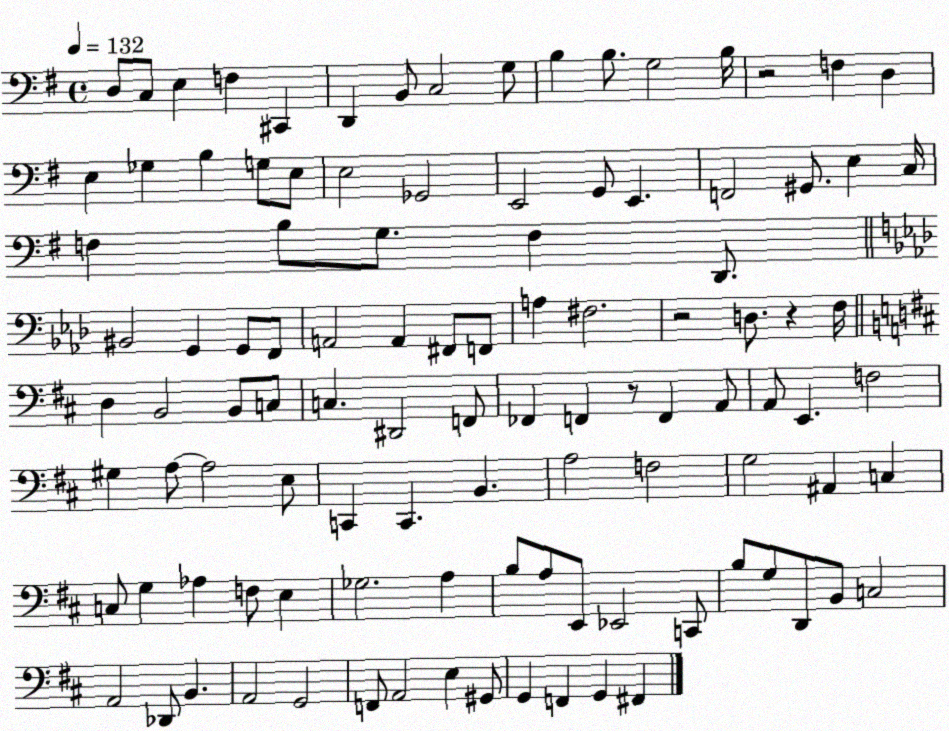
X:1
T:
M:C
L:1/8
Q:1/4=132
K:G clef=bass
D, C, E,2 =F,2 ^C,,2 | D,,2 B,, C,4 G, | B,2 B,3/2 G,4 B,/2 | z4 =F,2 D,2 |
E,2 _G,2 B,2 =G, E, | E,4 _G,,4 | E,,4 G,, E,,3 | =F,,4 ^G,,3/2 E,2 C,/2 |
=F,2 B, G,3/2 =F,2 D,,3/2 ||
K:Ab clef=bass
^B,,4 G,,2 G,, F,, | =A,,4 =A,,2 ^F,, =F,, | =A,2 ^F,6 | z4 =D,3/2 z2 F,/2 ||
K:D clef=bass
D,2 B,,4 B,, =C, | =C,3 ^D,,4 =F,, | _F,,2 =F,,2 z =F,,2 A,, | A,, E,,3 =F,4 |
^G,2 A,- A,4 E, | =C,,2 =C,,3 B,,3 | A,4 =F,4 | G,4 ^A,,2 =C,2 |
=C, G,2 _A,2 =F, E,2 | _G,6 A,2 | B, A, E,, _E,,4 =C,, | B, G, D,, B,, =C,4 |
A,,4 _D,, B,,3 | A,,4 G,,4 | =F,, A,,4 E,2 ^G,, | G,,2 =F,,2 G,,2 ^F,,2 |]